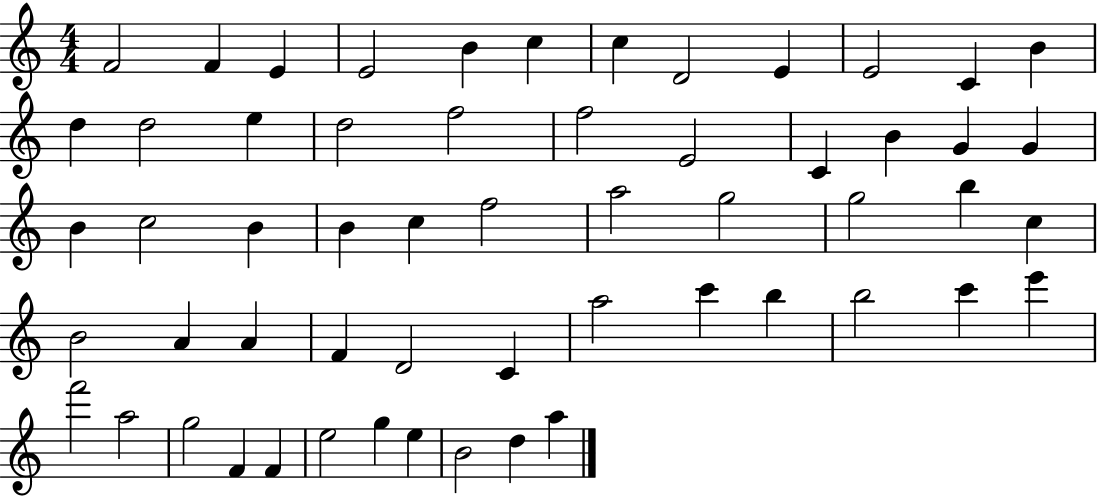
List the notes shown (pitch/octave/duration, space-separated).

F4/h F4/q E4/q E4/h B4/q C5/q C5/q D4/h E4/q E4/h C4/q B4/q D5/q D5/h E5/q D5/h F5/h F5/h E4/h C4/q B4/q G4/q G4/q B4/q C5/h B4/q B4/q C5/q F5/h A5/h G5/h G5/h B5/q C5/q B4/h A4/q A4/q F4/q D4/h C4/q A5/h C6/q B5/q B5/h C6/q E6/q F6/h A5/h G5/h F4/q F4/q E5/h G5/q E5/q B4/h D5/q A5/q